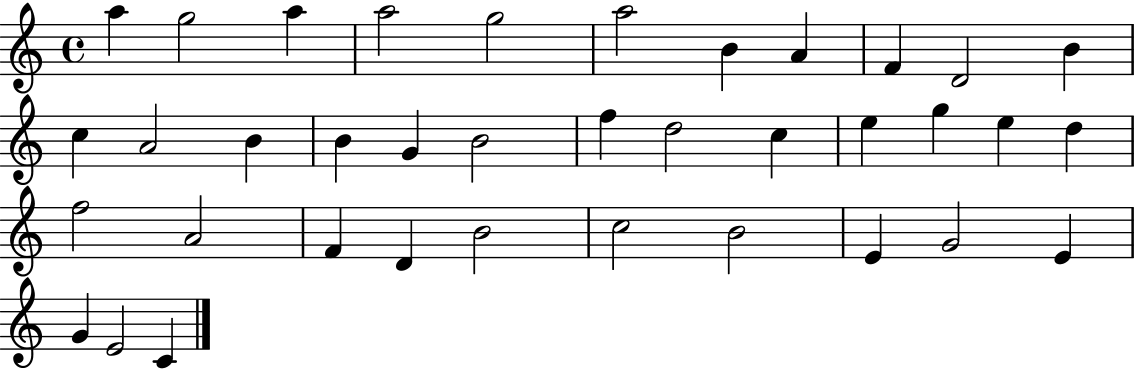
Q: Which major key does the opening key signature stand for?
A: C major